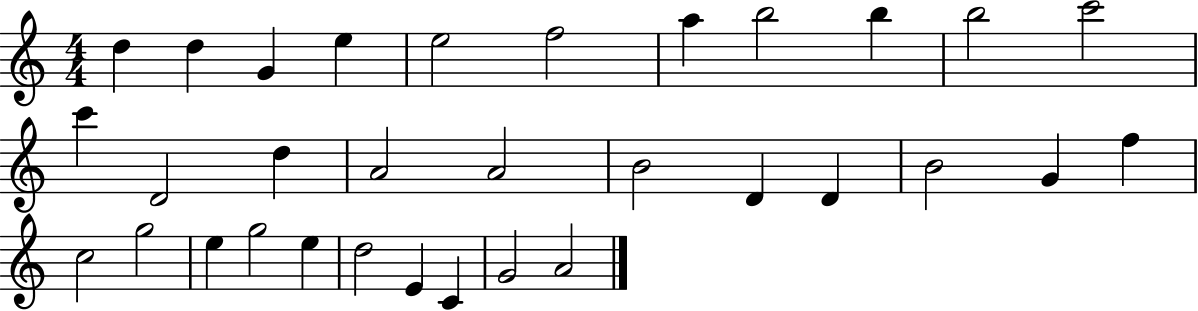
X:1
T:
M:4/4
L:1/8
K:C
d2 d2 G2 e2 | e4 f4 | a2 b4 b2 | b4 c'4 |
c'2 D4 d2 | A4 A4 | B4 D2 D2 | B4 G2 f2 |
c4 g4 | e2 g4 e2 | d4 E2 C2 | G4 A4 |]